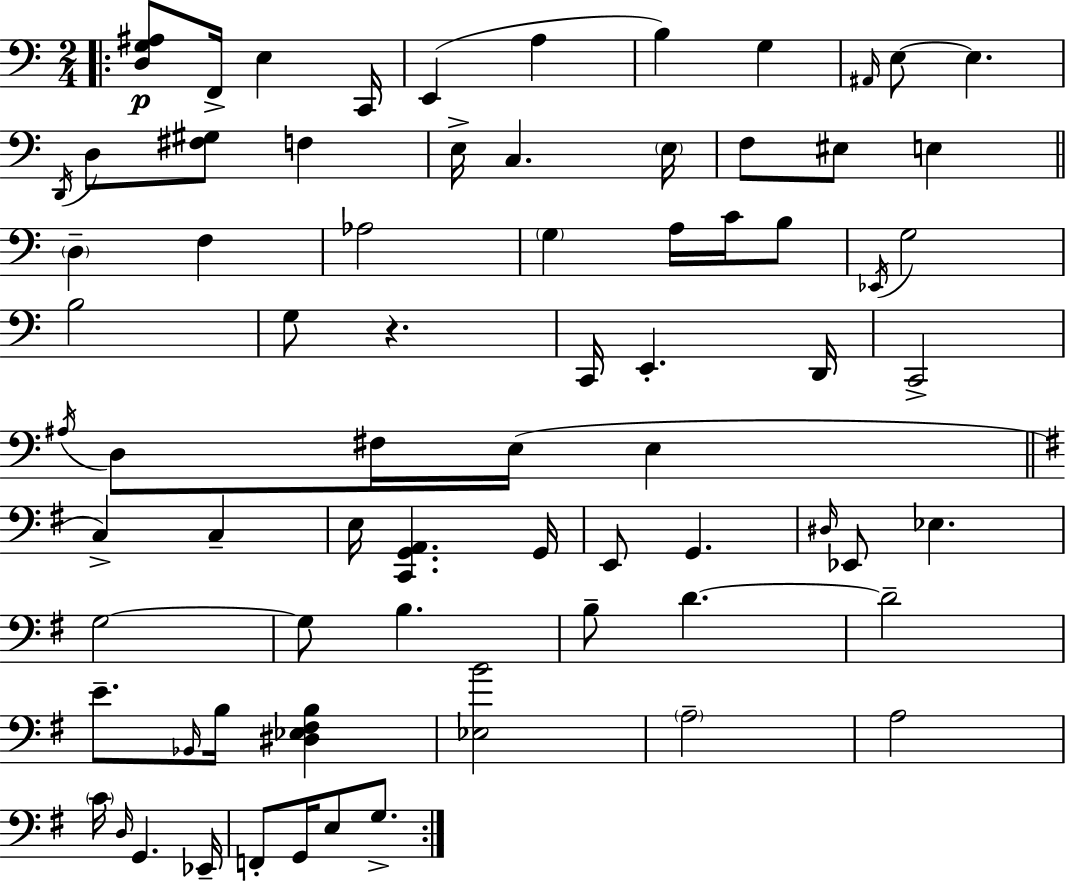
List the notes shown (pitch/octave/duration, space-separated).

[D3,G3,A#3]/e F2/s E3/q C2/s E2/q A3/q B3/q G3/q {A#2/s} E3/e E3/q. {D2/s} D3/e [F#3,G#3]/e F3/q E3/s C3/q. E3/s F3/e E#3/e E3/q D3/q F3/q Ab3/h G3/q A3/s C4/s B3/e {Eb2/s} G3/h B3/h G3/e R/q. C2/s E2/q. D2/s C2/h {A#3/s} D3/e F#3/s E3/s E3/q C3/q C3/q E3/s [C2,G2,A2]/q. G2/s E2/e G2/q. {D#3/s} Eb2/e Eb3/q. G3/h G3/e B3/q. B3/e D4/q. D4/h E4/e. {Bb2/s} B3/s [D#3,Eb3,F#3,B3]/q [Eb3,B4]/h A3/h A3/h C4/s {D3/s} G2/q. Eb2/s F2/e G2/s E3/e G3/e.